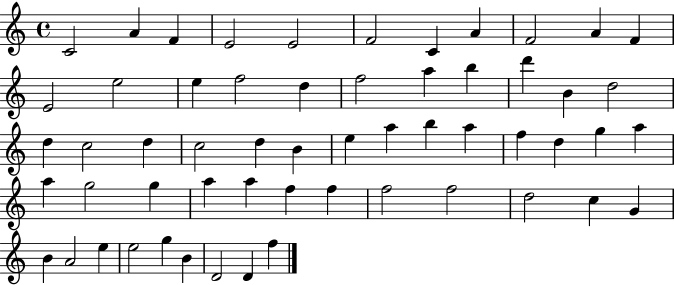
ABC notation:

X:1
T:
M:C
L:1/8
K:C
C4 A2 F2 | E4 E4 | F4 C2 A2 | F4 A2 F2 |
E4 e4 | e2 f4 d2 | f4 a2 b2 | d'2 B2 d4 |
d2 c4 d2 | c4 d2 B2 | e2 a2 b2 a2 | f2 d2 g2 a2 |
a2 g4 g2 | a2 a2 f2 f2 | f4 f4 | d4 c2 G2 |
B2 A4 e2 | e4 g2 B2 | D4 D2 f2 |]